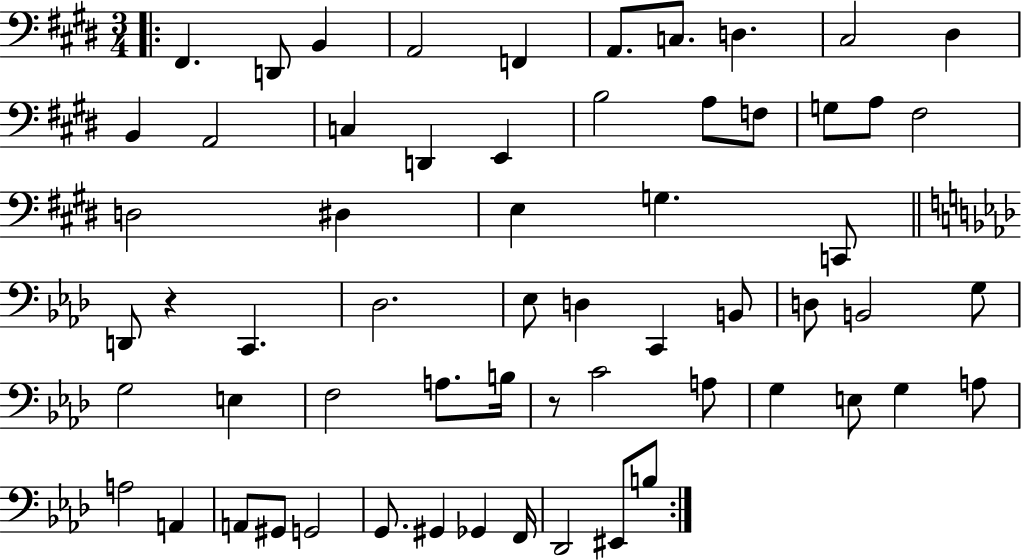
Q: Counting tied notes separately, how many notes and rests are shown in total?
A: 61